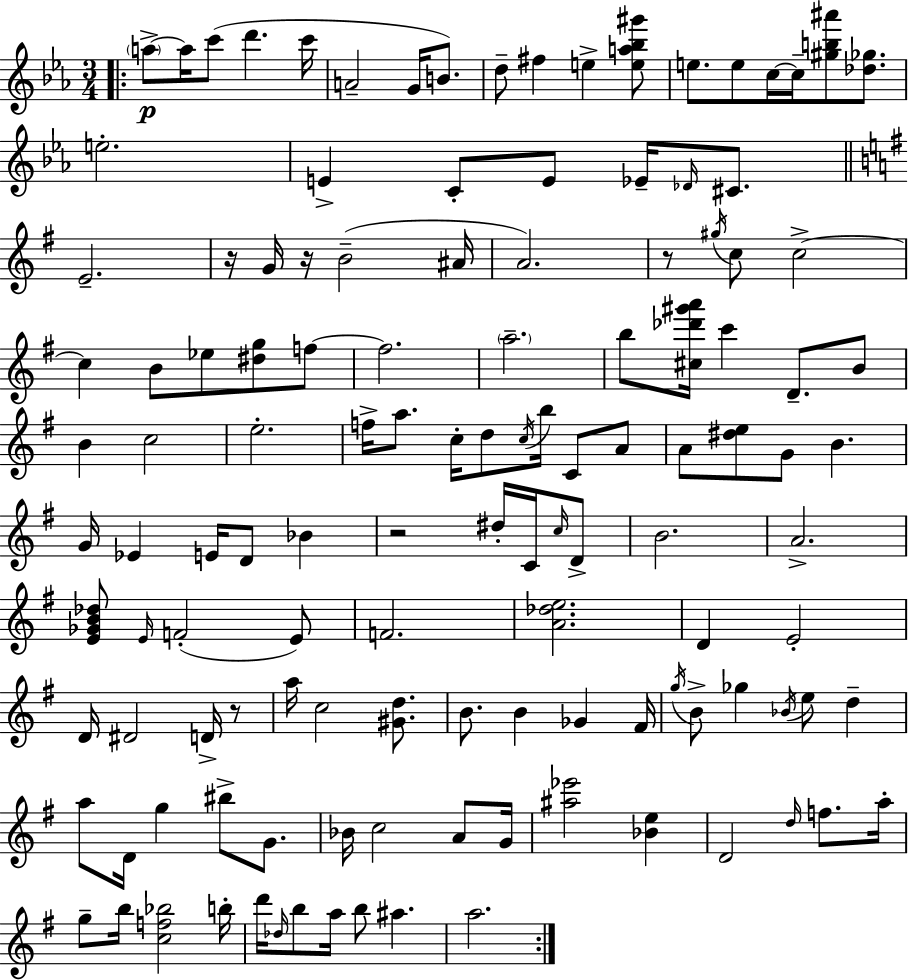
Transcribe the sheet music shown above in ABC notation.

X:1
T:
M:3/4
L:1/8
K:Cm
|: !p!!accent!=a- =a/2 (c' d'3 c'/2 | !tenuto!=A4 G/2 =B3/2) | !tenuto!d ^f2 !accent!=e2 [=e=ab^g'] | =e3/2 =e c/2- !tenuto!c/2 [^g=b^a'] [_d_g]3/2 |
.=e6 | !accent!=E2 .C =E !tenuto!_E/2 {_D/2} ^C3/2 ||
K:G
!tenuto!E6 | z/2 G/2 z/2 (!tenuto!B4 ^A/2 | A6) | z {/^g/2} c !accent!c4- |
c2 B _e [^dg] =f- | =f6 | !tenuto!a6 | b [^c_d'^g'a']/2 =c'2 !tenuto!=D3/2 B |
B2 c4 | .e6 | !accent!=f/2 a3/2 .c/2 d {/c/2} b/2 C A | A [^de] G B3 |
G/2 _E2 =E/2 D _B2 | z4 .^d/2 C/2 {c/2} !accent!=D | B6 | !accent!A6 |
[E_GB_d] {E/2} (.=F4 E) | =F6 | [A_de]6 | D2 .E4 |
D/2 ^D4 !accent!=D/2 z | a/2 c4 [^Gd]3/2 | B3/2 B2 _G2 F/2 | {/g/2} !accent!B _g2 {/_B/2} e !tenuto!d2 |
a D/2 g2 !accent!^b G3/2 | _B/2 c4 A G/2 | [^a_e']4 [_B=e]2 | D4 {d/2} =f3/2 .a/2 |
!tenuto!g b/2 [c=f_b]4 .=b/2 | d'/2 {_d/2} b a/2 b ^a3 | a6 :|